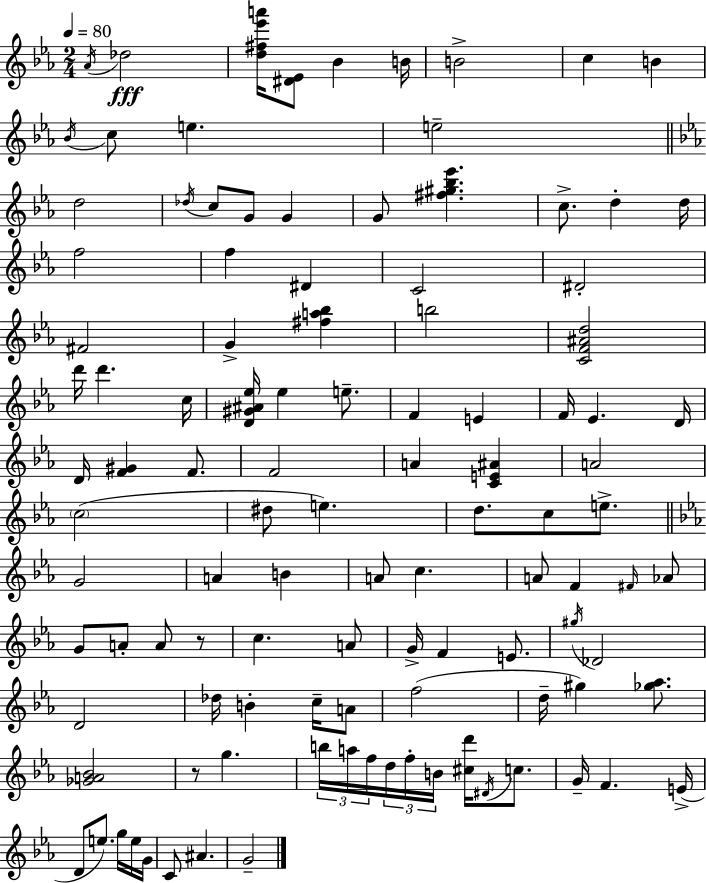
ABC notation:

X:1
T:
M:2/4
L:1/8
Q:1/4=80
K:Eb
{/A/2} !fff!_d4 | [d^fe'=a']/2 [^DE] B2 =B/2 | !accent!=B4 | c2 =B2 |
{/B/2} c =e3 | !tenuto!=e4 ||
K:Eb
d4 | {/_d/2} c G G2 | G [^f^gbe']3 | !accent!c3/2 .d2 d/2 |
f4 | f2 ^D2 | C4 | .^D4 |
^F4 | !accent!G2 [^f=ab]2 | =b4 | [CF^Ad]4 |
d'/2 d'3 c/2 | [D^G^Ae]/2 e2 !tenuto!=e3/2 | F2 =E2 | F/2 E3 D/2 |
D/2 [F^G]2 F3/2 | F4 | =A2 [C=E^A]2 | =A4 |
(c4 | ^d =e3) | d3/2 c !accent!=e3/2 ||
K:Eb
G4 | =A2 =B2 | =A c3 | =A F2 {^F/2} _A |
G .=A =A z | c3 =A | !accent!G/2 F2 =E3/2 | {/^g/2} _D4 |
D4 | _d/2 .=B2 !tenuto!c/2 =A | (f4 | !tenuto!d/2 ^g2) [_ga]3/2 |
[_G=AB]4 | z g3 | (3=b/2 =a/2 f/2 (3d/2 .f/2 =B/2 [^cd']/2 {/^D/2} =c3/2 | !tenuto!G/2 F3 (!accent!=E/2 |
D =e3/2) g/2 =e/2 G/2 | C ^A3 | !tenuto!G4 |]